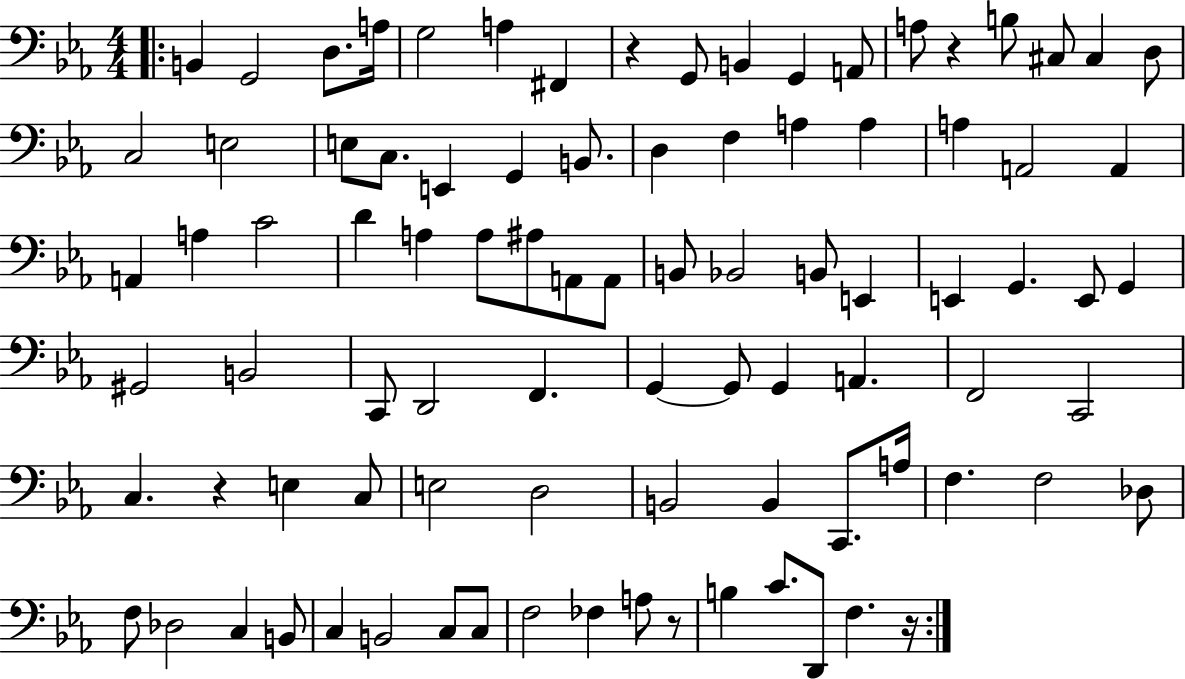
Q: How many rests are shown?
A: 5